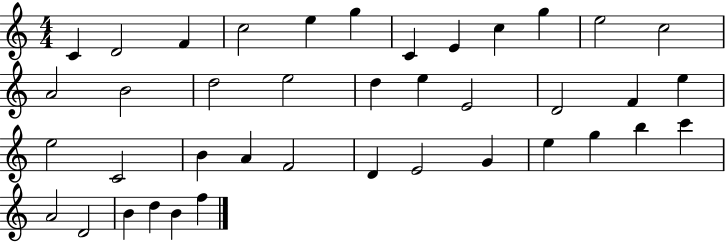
X:1
T:
M:4/4
L:1/8
K:C
C2 D4 F2 | c4 e2 g2 | C2 E2 c2 g2 | e4 c4 |
A4 B4 | d4 e4 | d2 e2 E4 | D4 F2 e2 |
e4 C4 | B2 A2 F4 | D2 E4 G2 | e2 g2 b2 c'2 |
A4 D4 | B2 d2 B2 f2 |]